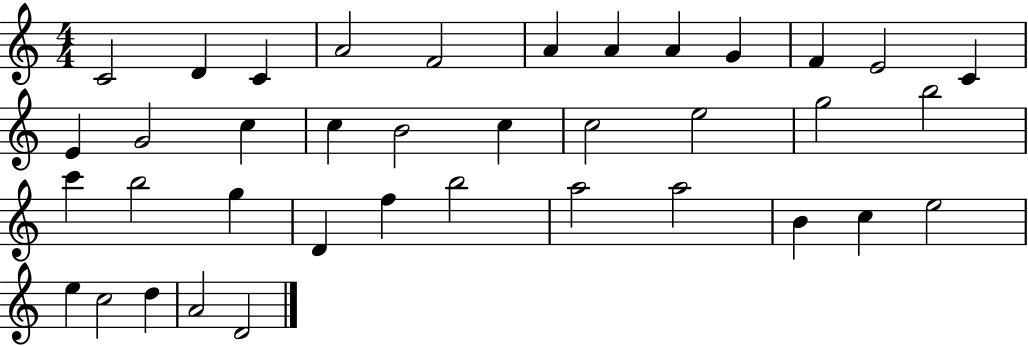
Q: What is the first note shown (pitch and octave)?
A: C4